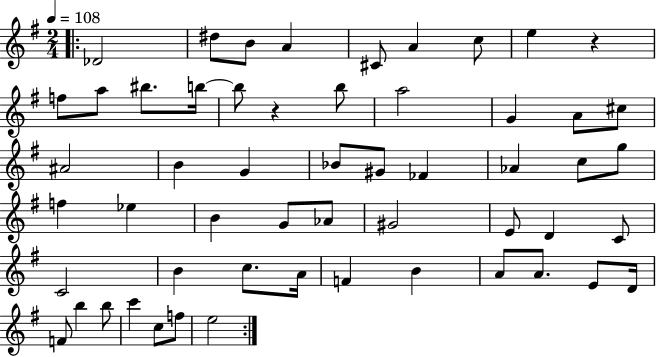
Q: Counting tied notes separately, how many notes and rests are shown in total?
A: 55